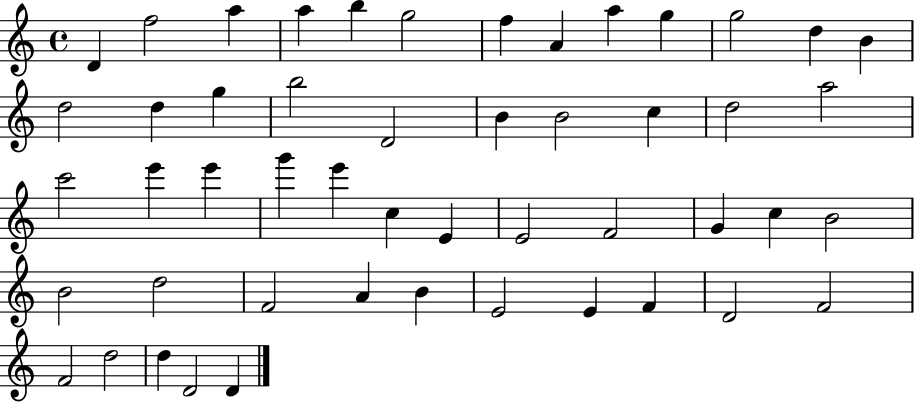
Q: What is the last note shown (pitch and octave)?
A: D4